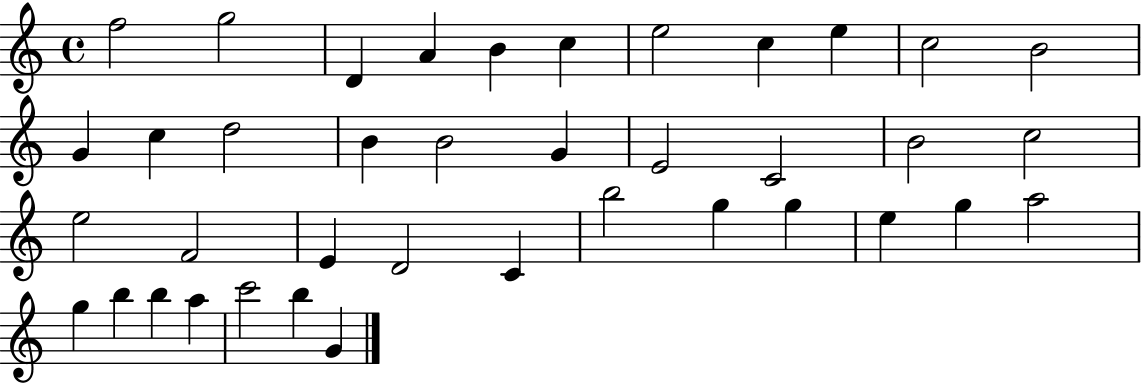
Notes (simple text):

F5/h G5/h D4/q A4/q B4/q C5/q E5/h C5/q E5/q C5/h B4/h G4/q C5/q D5/h B4/q B4/h G4/q E4/h C4/h B4/h C5/h E5/h F4/h E4/q D4/h C4/q B5/h G5/q G5/q E5/q G5/q A5/h G5/q B5/q B5/q A5/q C6/h B5/q G4/q